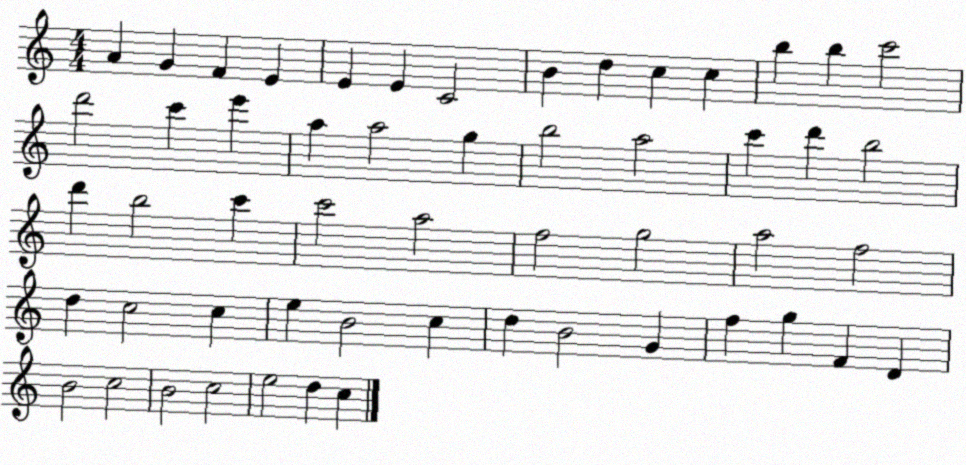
X:1
T:
M:4/4
L:1/8
K:C
A2 G2 F2 E2 | E2 E2 C4 | B2 d2 c2 c2 | b2 b2 c'4 |
d'4 c'2 e'2 | a2 a4 g2 | b4 a4 | c'2 d'2 b4 |
d'2 b4 c'2 | c'4 a4 | f4 g4 | a4 f4 |
d2 c4 c2 | e2 B4 c2 | d2 B4 G2 | f2 g2 F2 D2 |
B4 c4 | B4 c4 | e4 d2 c2 |]